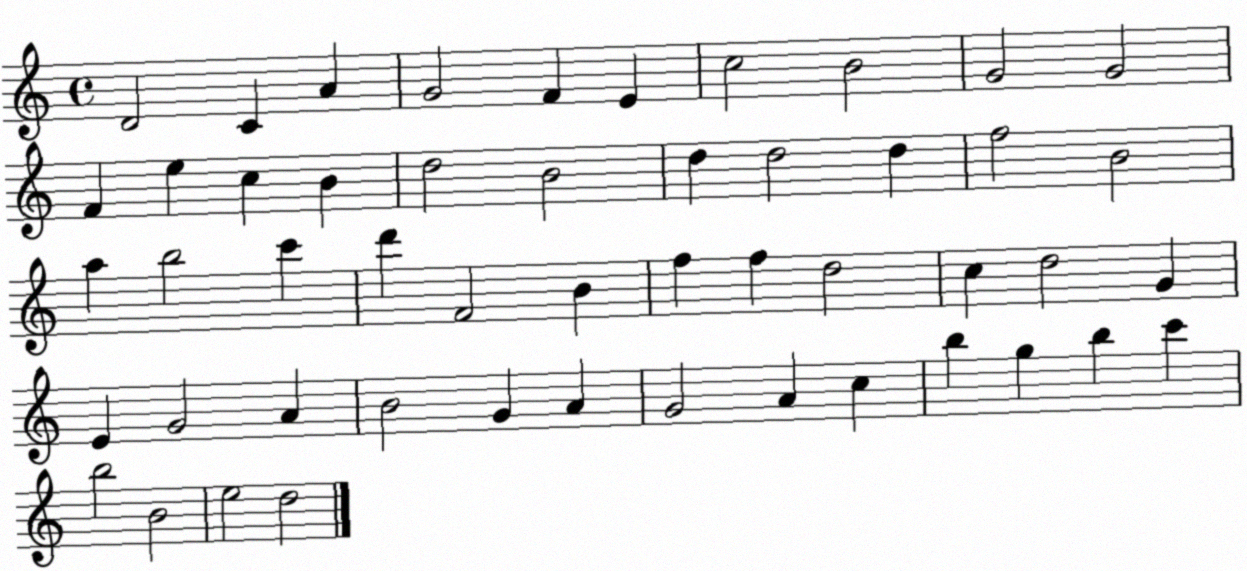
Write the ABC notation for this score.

X:1
T:
M:C
L:1/8
K:C
D4 C2 A2 | G4 F2 E2 | c4 B4 | G4 G4 |
F2 e2 c2 B2 | d4 B4 | d2 d4 d2 | f4 B4 |
a2 b4 c'2 | d'2 F4 B2 | f2 f2 d4 | c2 d4 G2 |
E2 G4 A2 | B4 G2 A2 | G4 A2 c2 | b2 g2 b2 c'2 |
b4 B4 | e4 d4 |]